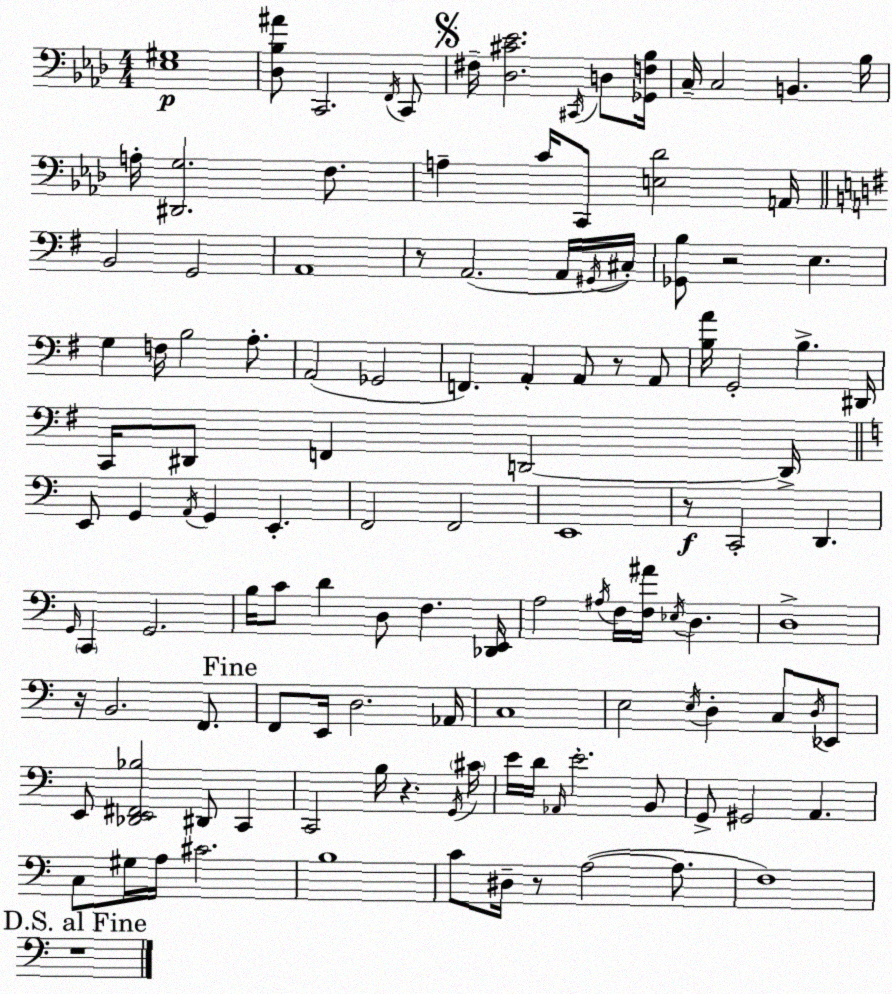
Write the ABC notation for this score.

X:1
T:
M:4/4
L:1/8
K:Ab clef=bass
!p![E,^G,]8 | [D,B,^A] C,,6 {/F,,/2} C,, !segno!| !tenuto!^F,/2 [D,^CE]6 {/^C,,/2} =D, [_G,,=F,B,]/2 | !tenuto!C,/2 C,4 =B,,3 _B,/2 |
.=A,/2 [^D,,G,]6 F,3/2 | !tenuto!=A,2 C/2 C,, [=E,D]4 =A,,/2 ||
K:Em clef=bass
B,,4 G,,4 | A,,8 | z (A,,6 A,,/2 {/^G,,/2} .^C,/2) | [_G,,B,] z4 E,3 |
G,2 =F,/2 B,4 .A,3/2 | (A,,4 _G,,4 | =F,,3) .A,,2 A,, z A,, | [B,A]/2 .G,,4 !accent!B,3 ^D,,/2 |
C,,/2 ^D,, =F,,2 =D,,4- !accent!=D,,/2 ||
K:C clef=bass
E,, G,,2 {/A,,/2} G,,2 .E,,3 | F,,4 F,,4 | E,,8 | !f!z .C,,4 D,,3 |
{G,,/2} C,,2 G,,6 | B,/2 C D2 D, F,3 [_D,,E,,]/2 | A,4 {/^A,/2} F,/2 [F,^A]/2 {/_E,/2} D,3 | !accent!D,8 |
z/2 B,,6 F,,3/2 "^Fine"| F,, E,,/2 D,6 _A,,/2 | C,8 | E,4 {/E,/2} .D,2 C, {/D,/2} _E,, |
E,, [_D,,E,,^F,,_B,]4 ^D,, C,,2 | C,,4 B,/2 z3 {/G,,/2} ^C/2 | E/2 D/2 {_A,,/2} .E6 B,, | !accent!G,, ^G,,4 A,,3 |
C, ^G,/2 A,/2 ^C6 | B,8 | C !tenuto!^D,/2 z (A,4- A,3/2 | F,8) |
z8 "^D.S. al Fine"|]